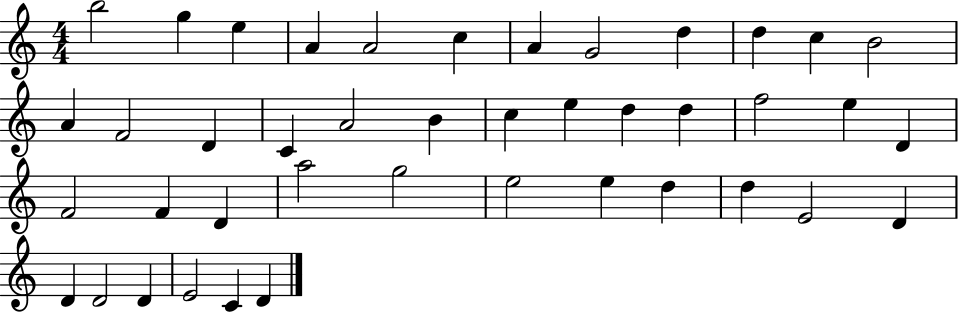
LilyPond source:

{
  \clef treble
  \numericTimeSignature
  \time 4/4
  \key c \major
  b''2 g''4 e''4 | a'4 a'2 c''4 | a'4 g'2 d''4 | d''4 c''4 b'2 | \break a'4 f'2 d'4 | c'4 a'2 b'4 | c''4 e''4 d''4 d''4 | f''2 e''4 d'4 | \break f'2 f'4 d'4 | a''2 g''2 | e''2 e''4 d''4 | d''4 e'2 d'4 | \break d'4 d'2 d'4 | e'2 c'4 d'4 | \bar "|."
}